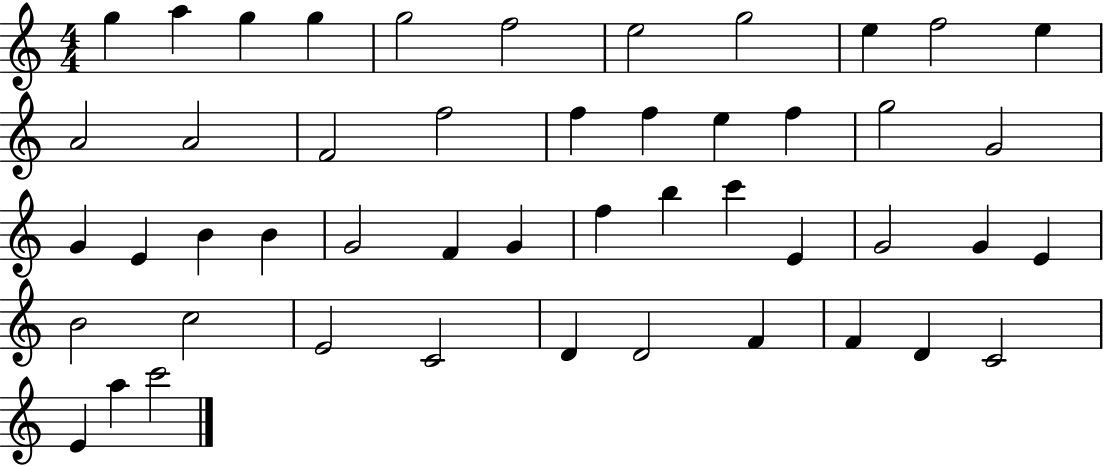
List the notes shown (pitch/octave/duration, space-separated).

G5/q A5/q G5/q G5/q G5/h F5/h E5/h G5/h E5/q F5/h E5/q A4/h A4/h F4/h F5/h F5/q F5/q E5/q F5/q G5/h G4/h G4/q E4/q B4/q B4/q G4/h F4/q G4/q F5/q B5/q C6/q E4/q G4/h G4/q E4/q B4/h C5/h E4/h C4/h D4/q D4/h F4/q F4/q D4/q C4/h E4/q A5/q C6/h